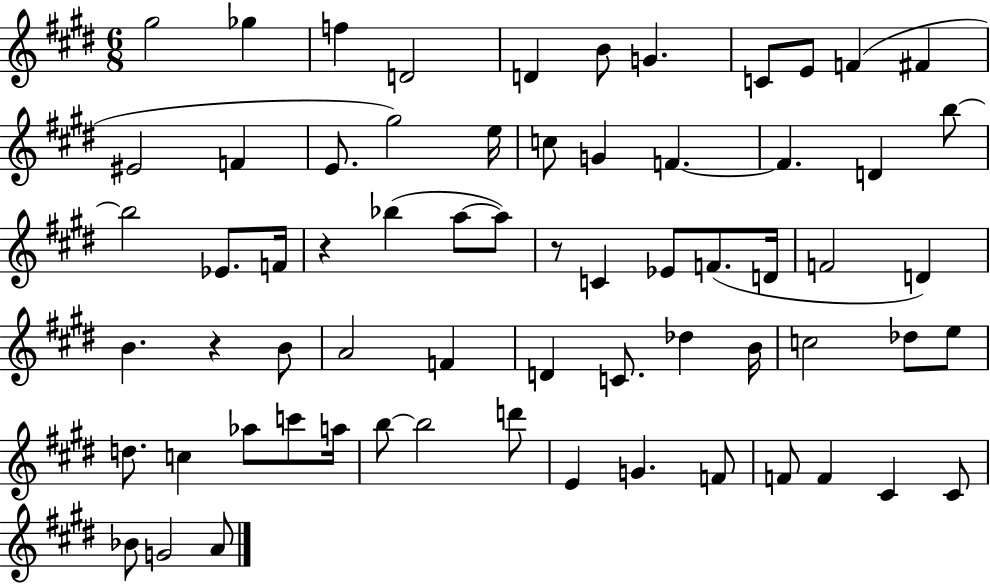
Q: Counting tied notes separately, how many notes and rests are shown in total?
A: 66